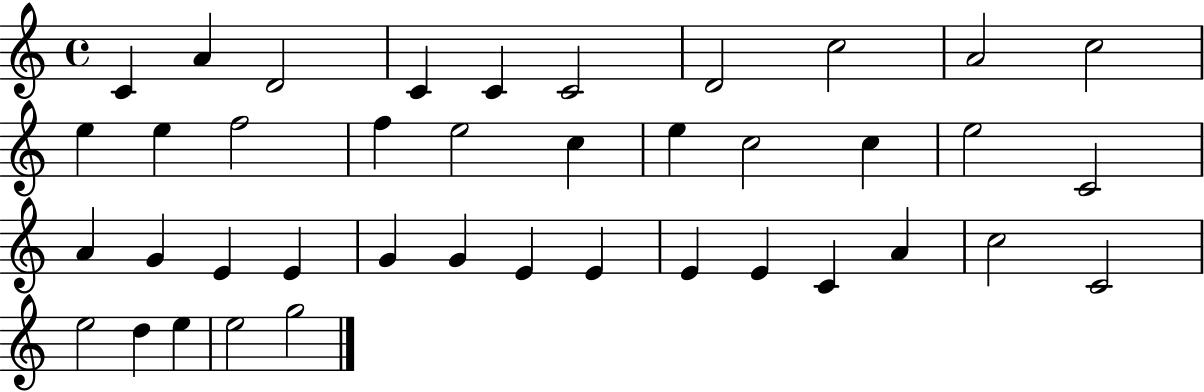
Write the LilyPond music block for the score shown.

{
  \clef treble
  \time 4/4
  \defaultTimeSignature
  \key c \major
  c'4 a'4 d'2 | c'4 c'4 c'2 | d'2 c''2 | a'2 c''2 | \break e''4 e''4 f''2 | f''4 e''2 c''4 | e''4 c''2 c''4 | e''2 c'2 | \break a'4 g'4 e'4 e'4 | g'4 g'4 e'4 e'4 | e'4 e'4 c'4 a'4 | c''2 c'2 | \break e''2 d''4 e''4 | e''2 g''2 | \bar "|."
}